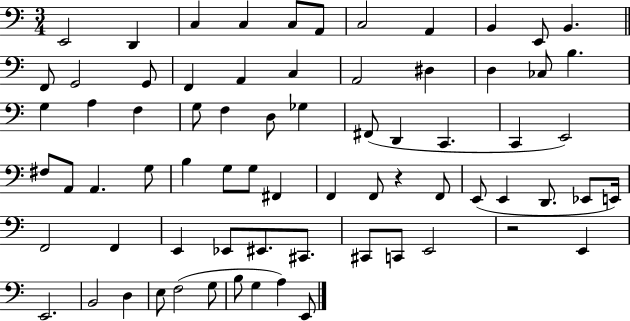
{
  \clef bass
  \numericTimeSignature
  \time 3/4
  \key c \major
  e,2 d,4 | c4 c4 c8 a,8 | c2 a,4 | b,4 e,8 b,4. | \break \bar "||" \break \key c \major f,8 g,2 g,8 | f,4 a,4 c4 | a,2 dis4 | d4 ces8 b4. | \break g4 a4 f4 | g8 f4 d8 ges4 | fis,8( d,4 c,4. | c,4 e,2) | \break fis8 a,8 a,4. g8 | b4 g8 g8 fis,4 | f,4 f,8 r4 f,8 | e,8( e,4 d,8. ees,8 e,16) | \break f,2 f,4 | e,4 ees,8 eis,8. cis,8. | cis,8 c,8 e,2 | r2 e,4 | \break e,2. | b,2 d4 | e8 f2( g8 | b8 g4 a4) e,8 | \break \bar "|."
}